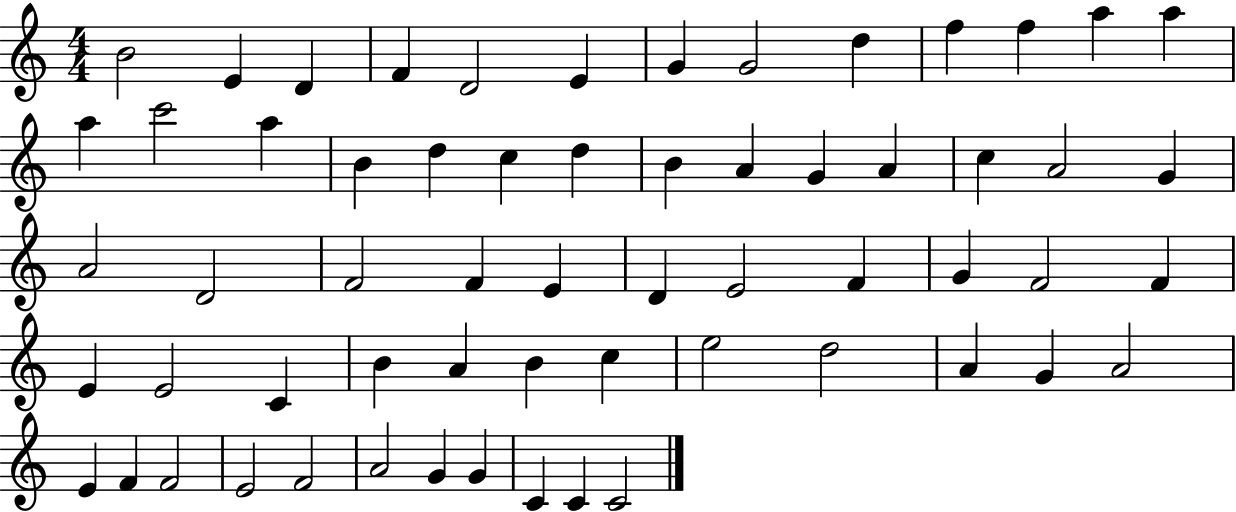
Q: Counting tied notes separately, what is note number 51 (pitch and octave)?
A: E4